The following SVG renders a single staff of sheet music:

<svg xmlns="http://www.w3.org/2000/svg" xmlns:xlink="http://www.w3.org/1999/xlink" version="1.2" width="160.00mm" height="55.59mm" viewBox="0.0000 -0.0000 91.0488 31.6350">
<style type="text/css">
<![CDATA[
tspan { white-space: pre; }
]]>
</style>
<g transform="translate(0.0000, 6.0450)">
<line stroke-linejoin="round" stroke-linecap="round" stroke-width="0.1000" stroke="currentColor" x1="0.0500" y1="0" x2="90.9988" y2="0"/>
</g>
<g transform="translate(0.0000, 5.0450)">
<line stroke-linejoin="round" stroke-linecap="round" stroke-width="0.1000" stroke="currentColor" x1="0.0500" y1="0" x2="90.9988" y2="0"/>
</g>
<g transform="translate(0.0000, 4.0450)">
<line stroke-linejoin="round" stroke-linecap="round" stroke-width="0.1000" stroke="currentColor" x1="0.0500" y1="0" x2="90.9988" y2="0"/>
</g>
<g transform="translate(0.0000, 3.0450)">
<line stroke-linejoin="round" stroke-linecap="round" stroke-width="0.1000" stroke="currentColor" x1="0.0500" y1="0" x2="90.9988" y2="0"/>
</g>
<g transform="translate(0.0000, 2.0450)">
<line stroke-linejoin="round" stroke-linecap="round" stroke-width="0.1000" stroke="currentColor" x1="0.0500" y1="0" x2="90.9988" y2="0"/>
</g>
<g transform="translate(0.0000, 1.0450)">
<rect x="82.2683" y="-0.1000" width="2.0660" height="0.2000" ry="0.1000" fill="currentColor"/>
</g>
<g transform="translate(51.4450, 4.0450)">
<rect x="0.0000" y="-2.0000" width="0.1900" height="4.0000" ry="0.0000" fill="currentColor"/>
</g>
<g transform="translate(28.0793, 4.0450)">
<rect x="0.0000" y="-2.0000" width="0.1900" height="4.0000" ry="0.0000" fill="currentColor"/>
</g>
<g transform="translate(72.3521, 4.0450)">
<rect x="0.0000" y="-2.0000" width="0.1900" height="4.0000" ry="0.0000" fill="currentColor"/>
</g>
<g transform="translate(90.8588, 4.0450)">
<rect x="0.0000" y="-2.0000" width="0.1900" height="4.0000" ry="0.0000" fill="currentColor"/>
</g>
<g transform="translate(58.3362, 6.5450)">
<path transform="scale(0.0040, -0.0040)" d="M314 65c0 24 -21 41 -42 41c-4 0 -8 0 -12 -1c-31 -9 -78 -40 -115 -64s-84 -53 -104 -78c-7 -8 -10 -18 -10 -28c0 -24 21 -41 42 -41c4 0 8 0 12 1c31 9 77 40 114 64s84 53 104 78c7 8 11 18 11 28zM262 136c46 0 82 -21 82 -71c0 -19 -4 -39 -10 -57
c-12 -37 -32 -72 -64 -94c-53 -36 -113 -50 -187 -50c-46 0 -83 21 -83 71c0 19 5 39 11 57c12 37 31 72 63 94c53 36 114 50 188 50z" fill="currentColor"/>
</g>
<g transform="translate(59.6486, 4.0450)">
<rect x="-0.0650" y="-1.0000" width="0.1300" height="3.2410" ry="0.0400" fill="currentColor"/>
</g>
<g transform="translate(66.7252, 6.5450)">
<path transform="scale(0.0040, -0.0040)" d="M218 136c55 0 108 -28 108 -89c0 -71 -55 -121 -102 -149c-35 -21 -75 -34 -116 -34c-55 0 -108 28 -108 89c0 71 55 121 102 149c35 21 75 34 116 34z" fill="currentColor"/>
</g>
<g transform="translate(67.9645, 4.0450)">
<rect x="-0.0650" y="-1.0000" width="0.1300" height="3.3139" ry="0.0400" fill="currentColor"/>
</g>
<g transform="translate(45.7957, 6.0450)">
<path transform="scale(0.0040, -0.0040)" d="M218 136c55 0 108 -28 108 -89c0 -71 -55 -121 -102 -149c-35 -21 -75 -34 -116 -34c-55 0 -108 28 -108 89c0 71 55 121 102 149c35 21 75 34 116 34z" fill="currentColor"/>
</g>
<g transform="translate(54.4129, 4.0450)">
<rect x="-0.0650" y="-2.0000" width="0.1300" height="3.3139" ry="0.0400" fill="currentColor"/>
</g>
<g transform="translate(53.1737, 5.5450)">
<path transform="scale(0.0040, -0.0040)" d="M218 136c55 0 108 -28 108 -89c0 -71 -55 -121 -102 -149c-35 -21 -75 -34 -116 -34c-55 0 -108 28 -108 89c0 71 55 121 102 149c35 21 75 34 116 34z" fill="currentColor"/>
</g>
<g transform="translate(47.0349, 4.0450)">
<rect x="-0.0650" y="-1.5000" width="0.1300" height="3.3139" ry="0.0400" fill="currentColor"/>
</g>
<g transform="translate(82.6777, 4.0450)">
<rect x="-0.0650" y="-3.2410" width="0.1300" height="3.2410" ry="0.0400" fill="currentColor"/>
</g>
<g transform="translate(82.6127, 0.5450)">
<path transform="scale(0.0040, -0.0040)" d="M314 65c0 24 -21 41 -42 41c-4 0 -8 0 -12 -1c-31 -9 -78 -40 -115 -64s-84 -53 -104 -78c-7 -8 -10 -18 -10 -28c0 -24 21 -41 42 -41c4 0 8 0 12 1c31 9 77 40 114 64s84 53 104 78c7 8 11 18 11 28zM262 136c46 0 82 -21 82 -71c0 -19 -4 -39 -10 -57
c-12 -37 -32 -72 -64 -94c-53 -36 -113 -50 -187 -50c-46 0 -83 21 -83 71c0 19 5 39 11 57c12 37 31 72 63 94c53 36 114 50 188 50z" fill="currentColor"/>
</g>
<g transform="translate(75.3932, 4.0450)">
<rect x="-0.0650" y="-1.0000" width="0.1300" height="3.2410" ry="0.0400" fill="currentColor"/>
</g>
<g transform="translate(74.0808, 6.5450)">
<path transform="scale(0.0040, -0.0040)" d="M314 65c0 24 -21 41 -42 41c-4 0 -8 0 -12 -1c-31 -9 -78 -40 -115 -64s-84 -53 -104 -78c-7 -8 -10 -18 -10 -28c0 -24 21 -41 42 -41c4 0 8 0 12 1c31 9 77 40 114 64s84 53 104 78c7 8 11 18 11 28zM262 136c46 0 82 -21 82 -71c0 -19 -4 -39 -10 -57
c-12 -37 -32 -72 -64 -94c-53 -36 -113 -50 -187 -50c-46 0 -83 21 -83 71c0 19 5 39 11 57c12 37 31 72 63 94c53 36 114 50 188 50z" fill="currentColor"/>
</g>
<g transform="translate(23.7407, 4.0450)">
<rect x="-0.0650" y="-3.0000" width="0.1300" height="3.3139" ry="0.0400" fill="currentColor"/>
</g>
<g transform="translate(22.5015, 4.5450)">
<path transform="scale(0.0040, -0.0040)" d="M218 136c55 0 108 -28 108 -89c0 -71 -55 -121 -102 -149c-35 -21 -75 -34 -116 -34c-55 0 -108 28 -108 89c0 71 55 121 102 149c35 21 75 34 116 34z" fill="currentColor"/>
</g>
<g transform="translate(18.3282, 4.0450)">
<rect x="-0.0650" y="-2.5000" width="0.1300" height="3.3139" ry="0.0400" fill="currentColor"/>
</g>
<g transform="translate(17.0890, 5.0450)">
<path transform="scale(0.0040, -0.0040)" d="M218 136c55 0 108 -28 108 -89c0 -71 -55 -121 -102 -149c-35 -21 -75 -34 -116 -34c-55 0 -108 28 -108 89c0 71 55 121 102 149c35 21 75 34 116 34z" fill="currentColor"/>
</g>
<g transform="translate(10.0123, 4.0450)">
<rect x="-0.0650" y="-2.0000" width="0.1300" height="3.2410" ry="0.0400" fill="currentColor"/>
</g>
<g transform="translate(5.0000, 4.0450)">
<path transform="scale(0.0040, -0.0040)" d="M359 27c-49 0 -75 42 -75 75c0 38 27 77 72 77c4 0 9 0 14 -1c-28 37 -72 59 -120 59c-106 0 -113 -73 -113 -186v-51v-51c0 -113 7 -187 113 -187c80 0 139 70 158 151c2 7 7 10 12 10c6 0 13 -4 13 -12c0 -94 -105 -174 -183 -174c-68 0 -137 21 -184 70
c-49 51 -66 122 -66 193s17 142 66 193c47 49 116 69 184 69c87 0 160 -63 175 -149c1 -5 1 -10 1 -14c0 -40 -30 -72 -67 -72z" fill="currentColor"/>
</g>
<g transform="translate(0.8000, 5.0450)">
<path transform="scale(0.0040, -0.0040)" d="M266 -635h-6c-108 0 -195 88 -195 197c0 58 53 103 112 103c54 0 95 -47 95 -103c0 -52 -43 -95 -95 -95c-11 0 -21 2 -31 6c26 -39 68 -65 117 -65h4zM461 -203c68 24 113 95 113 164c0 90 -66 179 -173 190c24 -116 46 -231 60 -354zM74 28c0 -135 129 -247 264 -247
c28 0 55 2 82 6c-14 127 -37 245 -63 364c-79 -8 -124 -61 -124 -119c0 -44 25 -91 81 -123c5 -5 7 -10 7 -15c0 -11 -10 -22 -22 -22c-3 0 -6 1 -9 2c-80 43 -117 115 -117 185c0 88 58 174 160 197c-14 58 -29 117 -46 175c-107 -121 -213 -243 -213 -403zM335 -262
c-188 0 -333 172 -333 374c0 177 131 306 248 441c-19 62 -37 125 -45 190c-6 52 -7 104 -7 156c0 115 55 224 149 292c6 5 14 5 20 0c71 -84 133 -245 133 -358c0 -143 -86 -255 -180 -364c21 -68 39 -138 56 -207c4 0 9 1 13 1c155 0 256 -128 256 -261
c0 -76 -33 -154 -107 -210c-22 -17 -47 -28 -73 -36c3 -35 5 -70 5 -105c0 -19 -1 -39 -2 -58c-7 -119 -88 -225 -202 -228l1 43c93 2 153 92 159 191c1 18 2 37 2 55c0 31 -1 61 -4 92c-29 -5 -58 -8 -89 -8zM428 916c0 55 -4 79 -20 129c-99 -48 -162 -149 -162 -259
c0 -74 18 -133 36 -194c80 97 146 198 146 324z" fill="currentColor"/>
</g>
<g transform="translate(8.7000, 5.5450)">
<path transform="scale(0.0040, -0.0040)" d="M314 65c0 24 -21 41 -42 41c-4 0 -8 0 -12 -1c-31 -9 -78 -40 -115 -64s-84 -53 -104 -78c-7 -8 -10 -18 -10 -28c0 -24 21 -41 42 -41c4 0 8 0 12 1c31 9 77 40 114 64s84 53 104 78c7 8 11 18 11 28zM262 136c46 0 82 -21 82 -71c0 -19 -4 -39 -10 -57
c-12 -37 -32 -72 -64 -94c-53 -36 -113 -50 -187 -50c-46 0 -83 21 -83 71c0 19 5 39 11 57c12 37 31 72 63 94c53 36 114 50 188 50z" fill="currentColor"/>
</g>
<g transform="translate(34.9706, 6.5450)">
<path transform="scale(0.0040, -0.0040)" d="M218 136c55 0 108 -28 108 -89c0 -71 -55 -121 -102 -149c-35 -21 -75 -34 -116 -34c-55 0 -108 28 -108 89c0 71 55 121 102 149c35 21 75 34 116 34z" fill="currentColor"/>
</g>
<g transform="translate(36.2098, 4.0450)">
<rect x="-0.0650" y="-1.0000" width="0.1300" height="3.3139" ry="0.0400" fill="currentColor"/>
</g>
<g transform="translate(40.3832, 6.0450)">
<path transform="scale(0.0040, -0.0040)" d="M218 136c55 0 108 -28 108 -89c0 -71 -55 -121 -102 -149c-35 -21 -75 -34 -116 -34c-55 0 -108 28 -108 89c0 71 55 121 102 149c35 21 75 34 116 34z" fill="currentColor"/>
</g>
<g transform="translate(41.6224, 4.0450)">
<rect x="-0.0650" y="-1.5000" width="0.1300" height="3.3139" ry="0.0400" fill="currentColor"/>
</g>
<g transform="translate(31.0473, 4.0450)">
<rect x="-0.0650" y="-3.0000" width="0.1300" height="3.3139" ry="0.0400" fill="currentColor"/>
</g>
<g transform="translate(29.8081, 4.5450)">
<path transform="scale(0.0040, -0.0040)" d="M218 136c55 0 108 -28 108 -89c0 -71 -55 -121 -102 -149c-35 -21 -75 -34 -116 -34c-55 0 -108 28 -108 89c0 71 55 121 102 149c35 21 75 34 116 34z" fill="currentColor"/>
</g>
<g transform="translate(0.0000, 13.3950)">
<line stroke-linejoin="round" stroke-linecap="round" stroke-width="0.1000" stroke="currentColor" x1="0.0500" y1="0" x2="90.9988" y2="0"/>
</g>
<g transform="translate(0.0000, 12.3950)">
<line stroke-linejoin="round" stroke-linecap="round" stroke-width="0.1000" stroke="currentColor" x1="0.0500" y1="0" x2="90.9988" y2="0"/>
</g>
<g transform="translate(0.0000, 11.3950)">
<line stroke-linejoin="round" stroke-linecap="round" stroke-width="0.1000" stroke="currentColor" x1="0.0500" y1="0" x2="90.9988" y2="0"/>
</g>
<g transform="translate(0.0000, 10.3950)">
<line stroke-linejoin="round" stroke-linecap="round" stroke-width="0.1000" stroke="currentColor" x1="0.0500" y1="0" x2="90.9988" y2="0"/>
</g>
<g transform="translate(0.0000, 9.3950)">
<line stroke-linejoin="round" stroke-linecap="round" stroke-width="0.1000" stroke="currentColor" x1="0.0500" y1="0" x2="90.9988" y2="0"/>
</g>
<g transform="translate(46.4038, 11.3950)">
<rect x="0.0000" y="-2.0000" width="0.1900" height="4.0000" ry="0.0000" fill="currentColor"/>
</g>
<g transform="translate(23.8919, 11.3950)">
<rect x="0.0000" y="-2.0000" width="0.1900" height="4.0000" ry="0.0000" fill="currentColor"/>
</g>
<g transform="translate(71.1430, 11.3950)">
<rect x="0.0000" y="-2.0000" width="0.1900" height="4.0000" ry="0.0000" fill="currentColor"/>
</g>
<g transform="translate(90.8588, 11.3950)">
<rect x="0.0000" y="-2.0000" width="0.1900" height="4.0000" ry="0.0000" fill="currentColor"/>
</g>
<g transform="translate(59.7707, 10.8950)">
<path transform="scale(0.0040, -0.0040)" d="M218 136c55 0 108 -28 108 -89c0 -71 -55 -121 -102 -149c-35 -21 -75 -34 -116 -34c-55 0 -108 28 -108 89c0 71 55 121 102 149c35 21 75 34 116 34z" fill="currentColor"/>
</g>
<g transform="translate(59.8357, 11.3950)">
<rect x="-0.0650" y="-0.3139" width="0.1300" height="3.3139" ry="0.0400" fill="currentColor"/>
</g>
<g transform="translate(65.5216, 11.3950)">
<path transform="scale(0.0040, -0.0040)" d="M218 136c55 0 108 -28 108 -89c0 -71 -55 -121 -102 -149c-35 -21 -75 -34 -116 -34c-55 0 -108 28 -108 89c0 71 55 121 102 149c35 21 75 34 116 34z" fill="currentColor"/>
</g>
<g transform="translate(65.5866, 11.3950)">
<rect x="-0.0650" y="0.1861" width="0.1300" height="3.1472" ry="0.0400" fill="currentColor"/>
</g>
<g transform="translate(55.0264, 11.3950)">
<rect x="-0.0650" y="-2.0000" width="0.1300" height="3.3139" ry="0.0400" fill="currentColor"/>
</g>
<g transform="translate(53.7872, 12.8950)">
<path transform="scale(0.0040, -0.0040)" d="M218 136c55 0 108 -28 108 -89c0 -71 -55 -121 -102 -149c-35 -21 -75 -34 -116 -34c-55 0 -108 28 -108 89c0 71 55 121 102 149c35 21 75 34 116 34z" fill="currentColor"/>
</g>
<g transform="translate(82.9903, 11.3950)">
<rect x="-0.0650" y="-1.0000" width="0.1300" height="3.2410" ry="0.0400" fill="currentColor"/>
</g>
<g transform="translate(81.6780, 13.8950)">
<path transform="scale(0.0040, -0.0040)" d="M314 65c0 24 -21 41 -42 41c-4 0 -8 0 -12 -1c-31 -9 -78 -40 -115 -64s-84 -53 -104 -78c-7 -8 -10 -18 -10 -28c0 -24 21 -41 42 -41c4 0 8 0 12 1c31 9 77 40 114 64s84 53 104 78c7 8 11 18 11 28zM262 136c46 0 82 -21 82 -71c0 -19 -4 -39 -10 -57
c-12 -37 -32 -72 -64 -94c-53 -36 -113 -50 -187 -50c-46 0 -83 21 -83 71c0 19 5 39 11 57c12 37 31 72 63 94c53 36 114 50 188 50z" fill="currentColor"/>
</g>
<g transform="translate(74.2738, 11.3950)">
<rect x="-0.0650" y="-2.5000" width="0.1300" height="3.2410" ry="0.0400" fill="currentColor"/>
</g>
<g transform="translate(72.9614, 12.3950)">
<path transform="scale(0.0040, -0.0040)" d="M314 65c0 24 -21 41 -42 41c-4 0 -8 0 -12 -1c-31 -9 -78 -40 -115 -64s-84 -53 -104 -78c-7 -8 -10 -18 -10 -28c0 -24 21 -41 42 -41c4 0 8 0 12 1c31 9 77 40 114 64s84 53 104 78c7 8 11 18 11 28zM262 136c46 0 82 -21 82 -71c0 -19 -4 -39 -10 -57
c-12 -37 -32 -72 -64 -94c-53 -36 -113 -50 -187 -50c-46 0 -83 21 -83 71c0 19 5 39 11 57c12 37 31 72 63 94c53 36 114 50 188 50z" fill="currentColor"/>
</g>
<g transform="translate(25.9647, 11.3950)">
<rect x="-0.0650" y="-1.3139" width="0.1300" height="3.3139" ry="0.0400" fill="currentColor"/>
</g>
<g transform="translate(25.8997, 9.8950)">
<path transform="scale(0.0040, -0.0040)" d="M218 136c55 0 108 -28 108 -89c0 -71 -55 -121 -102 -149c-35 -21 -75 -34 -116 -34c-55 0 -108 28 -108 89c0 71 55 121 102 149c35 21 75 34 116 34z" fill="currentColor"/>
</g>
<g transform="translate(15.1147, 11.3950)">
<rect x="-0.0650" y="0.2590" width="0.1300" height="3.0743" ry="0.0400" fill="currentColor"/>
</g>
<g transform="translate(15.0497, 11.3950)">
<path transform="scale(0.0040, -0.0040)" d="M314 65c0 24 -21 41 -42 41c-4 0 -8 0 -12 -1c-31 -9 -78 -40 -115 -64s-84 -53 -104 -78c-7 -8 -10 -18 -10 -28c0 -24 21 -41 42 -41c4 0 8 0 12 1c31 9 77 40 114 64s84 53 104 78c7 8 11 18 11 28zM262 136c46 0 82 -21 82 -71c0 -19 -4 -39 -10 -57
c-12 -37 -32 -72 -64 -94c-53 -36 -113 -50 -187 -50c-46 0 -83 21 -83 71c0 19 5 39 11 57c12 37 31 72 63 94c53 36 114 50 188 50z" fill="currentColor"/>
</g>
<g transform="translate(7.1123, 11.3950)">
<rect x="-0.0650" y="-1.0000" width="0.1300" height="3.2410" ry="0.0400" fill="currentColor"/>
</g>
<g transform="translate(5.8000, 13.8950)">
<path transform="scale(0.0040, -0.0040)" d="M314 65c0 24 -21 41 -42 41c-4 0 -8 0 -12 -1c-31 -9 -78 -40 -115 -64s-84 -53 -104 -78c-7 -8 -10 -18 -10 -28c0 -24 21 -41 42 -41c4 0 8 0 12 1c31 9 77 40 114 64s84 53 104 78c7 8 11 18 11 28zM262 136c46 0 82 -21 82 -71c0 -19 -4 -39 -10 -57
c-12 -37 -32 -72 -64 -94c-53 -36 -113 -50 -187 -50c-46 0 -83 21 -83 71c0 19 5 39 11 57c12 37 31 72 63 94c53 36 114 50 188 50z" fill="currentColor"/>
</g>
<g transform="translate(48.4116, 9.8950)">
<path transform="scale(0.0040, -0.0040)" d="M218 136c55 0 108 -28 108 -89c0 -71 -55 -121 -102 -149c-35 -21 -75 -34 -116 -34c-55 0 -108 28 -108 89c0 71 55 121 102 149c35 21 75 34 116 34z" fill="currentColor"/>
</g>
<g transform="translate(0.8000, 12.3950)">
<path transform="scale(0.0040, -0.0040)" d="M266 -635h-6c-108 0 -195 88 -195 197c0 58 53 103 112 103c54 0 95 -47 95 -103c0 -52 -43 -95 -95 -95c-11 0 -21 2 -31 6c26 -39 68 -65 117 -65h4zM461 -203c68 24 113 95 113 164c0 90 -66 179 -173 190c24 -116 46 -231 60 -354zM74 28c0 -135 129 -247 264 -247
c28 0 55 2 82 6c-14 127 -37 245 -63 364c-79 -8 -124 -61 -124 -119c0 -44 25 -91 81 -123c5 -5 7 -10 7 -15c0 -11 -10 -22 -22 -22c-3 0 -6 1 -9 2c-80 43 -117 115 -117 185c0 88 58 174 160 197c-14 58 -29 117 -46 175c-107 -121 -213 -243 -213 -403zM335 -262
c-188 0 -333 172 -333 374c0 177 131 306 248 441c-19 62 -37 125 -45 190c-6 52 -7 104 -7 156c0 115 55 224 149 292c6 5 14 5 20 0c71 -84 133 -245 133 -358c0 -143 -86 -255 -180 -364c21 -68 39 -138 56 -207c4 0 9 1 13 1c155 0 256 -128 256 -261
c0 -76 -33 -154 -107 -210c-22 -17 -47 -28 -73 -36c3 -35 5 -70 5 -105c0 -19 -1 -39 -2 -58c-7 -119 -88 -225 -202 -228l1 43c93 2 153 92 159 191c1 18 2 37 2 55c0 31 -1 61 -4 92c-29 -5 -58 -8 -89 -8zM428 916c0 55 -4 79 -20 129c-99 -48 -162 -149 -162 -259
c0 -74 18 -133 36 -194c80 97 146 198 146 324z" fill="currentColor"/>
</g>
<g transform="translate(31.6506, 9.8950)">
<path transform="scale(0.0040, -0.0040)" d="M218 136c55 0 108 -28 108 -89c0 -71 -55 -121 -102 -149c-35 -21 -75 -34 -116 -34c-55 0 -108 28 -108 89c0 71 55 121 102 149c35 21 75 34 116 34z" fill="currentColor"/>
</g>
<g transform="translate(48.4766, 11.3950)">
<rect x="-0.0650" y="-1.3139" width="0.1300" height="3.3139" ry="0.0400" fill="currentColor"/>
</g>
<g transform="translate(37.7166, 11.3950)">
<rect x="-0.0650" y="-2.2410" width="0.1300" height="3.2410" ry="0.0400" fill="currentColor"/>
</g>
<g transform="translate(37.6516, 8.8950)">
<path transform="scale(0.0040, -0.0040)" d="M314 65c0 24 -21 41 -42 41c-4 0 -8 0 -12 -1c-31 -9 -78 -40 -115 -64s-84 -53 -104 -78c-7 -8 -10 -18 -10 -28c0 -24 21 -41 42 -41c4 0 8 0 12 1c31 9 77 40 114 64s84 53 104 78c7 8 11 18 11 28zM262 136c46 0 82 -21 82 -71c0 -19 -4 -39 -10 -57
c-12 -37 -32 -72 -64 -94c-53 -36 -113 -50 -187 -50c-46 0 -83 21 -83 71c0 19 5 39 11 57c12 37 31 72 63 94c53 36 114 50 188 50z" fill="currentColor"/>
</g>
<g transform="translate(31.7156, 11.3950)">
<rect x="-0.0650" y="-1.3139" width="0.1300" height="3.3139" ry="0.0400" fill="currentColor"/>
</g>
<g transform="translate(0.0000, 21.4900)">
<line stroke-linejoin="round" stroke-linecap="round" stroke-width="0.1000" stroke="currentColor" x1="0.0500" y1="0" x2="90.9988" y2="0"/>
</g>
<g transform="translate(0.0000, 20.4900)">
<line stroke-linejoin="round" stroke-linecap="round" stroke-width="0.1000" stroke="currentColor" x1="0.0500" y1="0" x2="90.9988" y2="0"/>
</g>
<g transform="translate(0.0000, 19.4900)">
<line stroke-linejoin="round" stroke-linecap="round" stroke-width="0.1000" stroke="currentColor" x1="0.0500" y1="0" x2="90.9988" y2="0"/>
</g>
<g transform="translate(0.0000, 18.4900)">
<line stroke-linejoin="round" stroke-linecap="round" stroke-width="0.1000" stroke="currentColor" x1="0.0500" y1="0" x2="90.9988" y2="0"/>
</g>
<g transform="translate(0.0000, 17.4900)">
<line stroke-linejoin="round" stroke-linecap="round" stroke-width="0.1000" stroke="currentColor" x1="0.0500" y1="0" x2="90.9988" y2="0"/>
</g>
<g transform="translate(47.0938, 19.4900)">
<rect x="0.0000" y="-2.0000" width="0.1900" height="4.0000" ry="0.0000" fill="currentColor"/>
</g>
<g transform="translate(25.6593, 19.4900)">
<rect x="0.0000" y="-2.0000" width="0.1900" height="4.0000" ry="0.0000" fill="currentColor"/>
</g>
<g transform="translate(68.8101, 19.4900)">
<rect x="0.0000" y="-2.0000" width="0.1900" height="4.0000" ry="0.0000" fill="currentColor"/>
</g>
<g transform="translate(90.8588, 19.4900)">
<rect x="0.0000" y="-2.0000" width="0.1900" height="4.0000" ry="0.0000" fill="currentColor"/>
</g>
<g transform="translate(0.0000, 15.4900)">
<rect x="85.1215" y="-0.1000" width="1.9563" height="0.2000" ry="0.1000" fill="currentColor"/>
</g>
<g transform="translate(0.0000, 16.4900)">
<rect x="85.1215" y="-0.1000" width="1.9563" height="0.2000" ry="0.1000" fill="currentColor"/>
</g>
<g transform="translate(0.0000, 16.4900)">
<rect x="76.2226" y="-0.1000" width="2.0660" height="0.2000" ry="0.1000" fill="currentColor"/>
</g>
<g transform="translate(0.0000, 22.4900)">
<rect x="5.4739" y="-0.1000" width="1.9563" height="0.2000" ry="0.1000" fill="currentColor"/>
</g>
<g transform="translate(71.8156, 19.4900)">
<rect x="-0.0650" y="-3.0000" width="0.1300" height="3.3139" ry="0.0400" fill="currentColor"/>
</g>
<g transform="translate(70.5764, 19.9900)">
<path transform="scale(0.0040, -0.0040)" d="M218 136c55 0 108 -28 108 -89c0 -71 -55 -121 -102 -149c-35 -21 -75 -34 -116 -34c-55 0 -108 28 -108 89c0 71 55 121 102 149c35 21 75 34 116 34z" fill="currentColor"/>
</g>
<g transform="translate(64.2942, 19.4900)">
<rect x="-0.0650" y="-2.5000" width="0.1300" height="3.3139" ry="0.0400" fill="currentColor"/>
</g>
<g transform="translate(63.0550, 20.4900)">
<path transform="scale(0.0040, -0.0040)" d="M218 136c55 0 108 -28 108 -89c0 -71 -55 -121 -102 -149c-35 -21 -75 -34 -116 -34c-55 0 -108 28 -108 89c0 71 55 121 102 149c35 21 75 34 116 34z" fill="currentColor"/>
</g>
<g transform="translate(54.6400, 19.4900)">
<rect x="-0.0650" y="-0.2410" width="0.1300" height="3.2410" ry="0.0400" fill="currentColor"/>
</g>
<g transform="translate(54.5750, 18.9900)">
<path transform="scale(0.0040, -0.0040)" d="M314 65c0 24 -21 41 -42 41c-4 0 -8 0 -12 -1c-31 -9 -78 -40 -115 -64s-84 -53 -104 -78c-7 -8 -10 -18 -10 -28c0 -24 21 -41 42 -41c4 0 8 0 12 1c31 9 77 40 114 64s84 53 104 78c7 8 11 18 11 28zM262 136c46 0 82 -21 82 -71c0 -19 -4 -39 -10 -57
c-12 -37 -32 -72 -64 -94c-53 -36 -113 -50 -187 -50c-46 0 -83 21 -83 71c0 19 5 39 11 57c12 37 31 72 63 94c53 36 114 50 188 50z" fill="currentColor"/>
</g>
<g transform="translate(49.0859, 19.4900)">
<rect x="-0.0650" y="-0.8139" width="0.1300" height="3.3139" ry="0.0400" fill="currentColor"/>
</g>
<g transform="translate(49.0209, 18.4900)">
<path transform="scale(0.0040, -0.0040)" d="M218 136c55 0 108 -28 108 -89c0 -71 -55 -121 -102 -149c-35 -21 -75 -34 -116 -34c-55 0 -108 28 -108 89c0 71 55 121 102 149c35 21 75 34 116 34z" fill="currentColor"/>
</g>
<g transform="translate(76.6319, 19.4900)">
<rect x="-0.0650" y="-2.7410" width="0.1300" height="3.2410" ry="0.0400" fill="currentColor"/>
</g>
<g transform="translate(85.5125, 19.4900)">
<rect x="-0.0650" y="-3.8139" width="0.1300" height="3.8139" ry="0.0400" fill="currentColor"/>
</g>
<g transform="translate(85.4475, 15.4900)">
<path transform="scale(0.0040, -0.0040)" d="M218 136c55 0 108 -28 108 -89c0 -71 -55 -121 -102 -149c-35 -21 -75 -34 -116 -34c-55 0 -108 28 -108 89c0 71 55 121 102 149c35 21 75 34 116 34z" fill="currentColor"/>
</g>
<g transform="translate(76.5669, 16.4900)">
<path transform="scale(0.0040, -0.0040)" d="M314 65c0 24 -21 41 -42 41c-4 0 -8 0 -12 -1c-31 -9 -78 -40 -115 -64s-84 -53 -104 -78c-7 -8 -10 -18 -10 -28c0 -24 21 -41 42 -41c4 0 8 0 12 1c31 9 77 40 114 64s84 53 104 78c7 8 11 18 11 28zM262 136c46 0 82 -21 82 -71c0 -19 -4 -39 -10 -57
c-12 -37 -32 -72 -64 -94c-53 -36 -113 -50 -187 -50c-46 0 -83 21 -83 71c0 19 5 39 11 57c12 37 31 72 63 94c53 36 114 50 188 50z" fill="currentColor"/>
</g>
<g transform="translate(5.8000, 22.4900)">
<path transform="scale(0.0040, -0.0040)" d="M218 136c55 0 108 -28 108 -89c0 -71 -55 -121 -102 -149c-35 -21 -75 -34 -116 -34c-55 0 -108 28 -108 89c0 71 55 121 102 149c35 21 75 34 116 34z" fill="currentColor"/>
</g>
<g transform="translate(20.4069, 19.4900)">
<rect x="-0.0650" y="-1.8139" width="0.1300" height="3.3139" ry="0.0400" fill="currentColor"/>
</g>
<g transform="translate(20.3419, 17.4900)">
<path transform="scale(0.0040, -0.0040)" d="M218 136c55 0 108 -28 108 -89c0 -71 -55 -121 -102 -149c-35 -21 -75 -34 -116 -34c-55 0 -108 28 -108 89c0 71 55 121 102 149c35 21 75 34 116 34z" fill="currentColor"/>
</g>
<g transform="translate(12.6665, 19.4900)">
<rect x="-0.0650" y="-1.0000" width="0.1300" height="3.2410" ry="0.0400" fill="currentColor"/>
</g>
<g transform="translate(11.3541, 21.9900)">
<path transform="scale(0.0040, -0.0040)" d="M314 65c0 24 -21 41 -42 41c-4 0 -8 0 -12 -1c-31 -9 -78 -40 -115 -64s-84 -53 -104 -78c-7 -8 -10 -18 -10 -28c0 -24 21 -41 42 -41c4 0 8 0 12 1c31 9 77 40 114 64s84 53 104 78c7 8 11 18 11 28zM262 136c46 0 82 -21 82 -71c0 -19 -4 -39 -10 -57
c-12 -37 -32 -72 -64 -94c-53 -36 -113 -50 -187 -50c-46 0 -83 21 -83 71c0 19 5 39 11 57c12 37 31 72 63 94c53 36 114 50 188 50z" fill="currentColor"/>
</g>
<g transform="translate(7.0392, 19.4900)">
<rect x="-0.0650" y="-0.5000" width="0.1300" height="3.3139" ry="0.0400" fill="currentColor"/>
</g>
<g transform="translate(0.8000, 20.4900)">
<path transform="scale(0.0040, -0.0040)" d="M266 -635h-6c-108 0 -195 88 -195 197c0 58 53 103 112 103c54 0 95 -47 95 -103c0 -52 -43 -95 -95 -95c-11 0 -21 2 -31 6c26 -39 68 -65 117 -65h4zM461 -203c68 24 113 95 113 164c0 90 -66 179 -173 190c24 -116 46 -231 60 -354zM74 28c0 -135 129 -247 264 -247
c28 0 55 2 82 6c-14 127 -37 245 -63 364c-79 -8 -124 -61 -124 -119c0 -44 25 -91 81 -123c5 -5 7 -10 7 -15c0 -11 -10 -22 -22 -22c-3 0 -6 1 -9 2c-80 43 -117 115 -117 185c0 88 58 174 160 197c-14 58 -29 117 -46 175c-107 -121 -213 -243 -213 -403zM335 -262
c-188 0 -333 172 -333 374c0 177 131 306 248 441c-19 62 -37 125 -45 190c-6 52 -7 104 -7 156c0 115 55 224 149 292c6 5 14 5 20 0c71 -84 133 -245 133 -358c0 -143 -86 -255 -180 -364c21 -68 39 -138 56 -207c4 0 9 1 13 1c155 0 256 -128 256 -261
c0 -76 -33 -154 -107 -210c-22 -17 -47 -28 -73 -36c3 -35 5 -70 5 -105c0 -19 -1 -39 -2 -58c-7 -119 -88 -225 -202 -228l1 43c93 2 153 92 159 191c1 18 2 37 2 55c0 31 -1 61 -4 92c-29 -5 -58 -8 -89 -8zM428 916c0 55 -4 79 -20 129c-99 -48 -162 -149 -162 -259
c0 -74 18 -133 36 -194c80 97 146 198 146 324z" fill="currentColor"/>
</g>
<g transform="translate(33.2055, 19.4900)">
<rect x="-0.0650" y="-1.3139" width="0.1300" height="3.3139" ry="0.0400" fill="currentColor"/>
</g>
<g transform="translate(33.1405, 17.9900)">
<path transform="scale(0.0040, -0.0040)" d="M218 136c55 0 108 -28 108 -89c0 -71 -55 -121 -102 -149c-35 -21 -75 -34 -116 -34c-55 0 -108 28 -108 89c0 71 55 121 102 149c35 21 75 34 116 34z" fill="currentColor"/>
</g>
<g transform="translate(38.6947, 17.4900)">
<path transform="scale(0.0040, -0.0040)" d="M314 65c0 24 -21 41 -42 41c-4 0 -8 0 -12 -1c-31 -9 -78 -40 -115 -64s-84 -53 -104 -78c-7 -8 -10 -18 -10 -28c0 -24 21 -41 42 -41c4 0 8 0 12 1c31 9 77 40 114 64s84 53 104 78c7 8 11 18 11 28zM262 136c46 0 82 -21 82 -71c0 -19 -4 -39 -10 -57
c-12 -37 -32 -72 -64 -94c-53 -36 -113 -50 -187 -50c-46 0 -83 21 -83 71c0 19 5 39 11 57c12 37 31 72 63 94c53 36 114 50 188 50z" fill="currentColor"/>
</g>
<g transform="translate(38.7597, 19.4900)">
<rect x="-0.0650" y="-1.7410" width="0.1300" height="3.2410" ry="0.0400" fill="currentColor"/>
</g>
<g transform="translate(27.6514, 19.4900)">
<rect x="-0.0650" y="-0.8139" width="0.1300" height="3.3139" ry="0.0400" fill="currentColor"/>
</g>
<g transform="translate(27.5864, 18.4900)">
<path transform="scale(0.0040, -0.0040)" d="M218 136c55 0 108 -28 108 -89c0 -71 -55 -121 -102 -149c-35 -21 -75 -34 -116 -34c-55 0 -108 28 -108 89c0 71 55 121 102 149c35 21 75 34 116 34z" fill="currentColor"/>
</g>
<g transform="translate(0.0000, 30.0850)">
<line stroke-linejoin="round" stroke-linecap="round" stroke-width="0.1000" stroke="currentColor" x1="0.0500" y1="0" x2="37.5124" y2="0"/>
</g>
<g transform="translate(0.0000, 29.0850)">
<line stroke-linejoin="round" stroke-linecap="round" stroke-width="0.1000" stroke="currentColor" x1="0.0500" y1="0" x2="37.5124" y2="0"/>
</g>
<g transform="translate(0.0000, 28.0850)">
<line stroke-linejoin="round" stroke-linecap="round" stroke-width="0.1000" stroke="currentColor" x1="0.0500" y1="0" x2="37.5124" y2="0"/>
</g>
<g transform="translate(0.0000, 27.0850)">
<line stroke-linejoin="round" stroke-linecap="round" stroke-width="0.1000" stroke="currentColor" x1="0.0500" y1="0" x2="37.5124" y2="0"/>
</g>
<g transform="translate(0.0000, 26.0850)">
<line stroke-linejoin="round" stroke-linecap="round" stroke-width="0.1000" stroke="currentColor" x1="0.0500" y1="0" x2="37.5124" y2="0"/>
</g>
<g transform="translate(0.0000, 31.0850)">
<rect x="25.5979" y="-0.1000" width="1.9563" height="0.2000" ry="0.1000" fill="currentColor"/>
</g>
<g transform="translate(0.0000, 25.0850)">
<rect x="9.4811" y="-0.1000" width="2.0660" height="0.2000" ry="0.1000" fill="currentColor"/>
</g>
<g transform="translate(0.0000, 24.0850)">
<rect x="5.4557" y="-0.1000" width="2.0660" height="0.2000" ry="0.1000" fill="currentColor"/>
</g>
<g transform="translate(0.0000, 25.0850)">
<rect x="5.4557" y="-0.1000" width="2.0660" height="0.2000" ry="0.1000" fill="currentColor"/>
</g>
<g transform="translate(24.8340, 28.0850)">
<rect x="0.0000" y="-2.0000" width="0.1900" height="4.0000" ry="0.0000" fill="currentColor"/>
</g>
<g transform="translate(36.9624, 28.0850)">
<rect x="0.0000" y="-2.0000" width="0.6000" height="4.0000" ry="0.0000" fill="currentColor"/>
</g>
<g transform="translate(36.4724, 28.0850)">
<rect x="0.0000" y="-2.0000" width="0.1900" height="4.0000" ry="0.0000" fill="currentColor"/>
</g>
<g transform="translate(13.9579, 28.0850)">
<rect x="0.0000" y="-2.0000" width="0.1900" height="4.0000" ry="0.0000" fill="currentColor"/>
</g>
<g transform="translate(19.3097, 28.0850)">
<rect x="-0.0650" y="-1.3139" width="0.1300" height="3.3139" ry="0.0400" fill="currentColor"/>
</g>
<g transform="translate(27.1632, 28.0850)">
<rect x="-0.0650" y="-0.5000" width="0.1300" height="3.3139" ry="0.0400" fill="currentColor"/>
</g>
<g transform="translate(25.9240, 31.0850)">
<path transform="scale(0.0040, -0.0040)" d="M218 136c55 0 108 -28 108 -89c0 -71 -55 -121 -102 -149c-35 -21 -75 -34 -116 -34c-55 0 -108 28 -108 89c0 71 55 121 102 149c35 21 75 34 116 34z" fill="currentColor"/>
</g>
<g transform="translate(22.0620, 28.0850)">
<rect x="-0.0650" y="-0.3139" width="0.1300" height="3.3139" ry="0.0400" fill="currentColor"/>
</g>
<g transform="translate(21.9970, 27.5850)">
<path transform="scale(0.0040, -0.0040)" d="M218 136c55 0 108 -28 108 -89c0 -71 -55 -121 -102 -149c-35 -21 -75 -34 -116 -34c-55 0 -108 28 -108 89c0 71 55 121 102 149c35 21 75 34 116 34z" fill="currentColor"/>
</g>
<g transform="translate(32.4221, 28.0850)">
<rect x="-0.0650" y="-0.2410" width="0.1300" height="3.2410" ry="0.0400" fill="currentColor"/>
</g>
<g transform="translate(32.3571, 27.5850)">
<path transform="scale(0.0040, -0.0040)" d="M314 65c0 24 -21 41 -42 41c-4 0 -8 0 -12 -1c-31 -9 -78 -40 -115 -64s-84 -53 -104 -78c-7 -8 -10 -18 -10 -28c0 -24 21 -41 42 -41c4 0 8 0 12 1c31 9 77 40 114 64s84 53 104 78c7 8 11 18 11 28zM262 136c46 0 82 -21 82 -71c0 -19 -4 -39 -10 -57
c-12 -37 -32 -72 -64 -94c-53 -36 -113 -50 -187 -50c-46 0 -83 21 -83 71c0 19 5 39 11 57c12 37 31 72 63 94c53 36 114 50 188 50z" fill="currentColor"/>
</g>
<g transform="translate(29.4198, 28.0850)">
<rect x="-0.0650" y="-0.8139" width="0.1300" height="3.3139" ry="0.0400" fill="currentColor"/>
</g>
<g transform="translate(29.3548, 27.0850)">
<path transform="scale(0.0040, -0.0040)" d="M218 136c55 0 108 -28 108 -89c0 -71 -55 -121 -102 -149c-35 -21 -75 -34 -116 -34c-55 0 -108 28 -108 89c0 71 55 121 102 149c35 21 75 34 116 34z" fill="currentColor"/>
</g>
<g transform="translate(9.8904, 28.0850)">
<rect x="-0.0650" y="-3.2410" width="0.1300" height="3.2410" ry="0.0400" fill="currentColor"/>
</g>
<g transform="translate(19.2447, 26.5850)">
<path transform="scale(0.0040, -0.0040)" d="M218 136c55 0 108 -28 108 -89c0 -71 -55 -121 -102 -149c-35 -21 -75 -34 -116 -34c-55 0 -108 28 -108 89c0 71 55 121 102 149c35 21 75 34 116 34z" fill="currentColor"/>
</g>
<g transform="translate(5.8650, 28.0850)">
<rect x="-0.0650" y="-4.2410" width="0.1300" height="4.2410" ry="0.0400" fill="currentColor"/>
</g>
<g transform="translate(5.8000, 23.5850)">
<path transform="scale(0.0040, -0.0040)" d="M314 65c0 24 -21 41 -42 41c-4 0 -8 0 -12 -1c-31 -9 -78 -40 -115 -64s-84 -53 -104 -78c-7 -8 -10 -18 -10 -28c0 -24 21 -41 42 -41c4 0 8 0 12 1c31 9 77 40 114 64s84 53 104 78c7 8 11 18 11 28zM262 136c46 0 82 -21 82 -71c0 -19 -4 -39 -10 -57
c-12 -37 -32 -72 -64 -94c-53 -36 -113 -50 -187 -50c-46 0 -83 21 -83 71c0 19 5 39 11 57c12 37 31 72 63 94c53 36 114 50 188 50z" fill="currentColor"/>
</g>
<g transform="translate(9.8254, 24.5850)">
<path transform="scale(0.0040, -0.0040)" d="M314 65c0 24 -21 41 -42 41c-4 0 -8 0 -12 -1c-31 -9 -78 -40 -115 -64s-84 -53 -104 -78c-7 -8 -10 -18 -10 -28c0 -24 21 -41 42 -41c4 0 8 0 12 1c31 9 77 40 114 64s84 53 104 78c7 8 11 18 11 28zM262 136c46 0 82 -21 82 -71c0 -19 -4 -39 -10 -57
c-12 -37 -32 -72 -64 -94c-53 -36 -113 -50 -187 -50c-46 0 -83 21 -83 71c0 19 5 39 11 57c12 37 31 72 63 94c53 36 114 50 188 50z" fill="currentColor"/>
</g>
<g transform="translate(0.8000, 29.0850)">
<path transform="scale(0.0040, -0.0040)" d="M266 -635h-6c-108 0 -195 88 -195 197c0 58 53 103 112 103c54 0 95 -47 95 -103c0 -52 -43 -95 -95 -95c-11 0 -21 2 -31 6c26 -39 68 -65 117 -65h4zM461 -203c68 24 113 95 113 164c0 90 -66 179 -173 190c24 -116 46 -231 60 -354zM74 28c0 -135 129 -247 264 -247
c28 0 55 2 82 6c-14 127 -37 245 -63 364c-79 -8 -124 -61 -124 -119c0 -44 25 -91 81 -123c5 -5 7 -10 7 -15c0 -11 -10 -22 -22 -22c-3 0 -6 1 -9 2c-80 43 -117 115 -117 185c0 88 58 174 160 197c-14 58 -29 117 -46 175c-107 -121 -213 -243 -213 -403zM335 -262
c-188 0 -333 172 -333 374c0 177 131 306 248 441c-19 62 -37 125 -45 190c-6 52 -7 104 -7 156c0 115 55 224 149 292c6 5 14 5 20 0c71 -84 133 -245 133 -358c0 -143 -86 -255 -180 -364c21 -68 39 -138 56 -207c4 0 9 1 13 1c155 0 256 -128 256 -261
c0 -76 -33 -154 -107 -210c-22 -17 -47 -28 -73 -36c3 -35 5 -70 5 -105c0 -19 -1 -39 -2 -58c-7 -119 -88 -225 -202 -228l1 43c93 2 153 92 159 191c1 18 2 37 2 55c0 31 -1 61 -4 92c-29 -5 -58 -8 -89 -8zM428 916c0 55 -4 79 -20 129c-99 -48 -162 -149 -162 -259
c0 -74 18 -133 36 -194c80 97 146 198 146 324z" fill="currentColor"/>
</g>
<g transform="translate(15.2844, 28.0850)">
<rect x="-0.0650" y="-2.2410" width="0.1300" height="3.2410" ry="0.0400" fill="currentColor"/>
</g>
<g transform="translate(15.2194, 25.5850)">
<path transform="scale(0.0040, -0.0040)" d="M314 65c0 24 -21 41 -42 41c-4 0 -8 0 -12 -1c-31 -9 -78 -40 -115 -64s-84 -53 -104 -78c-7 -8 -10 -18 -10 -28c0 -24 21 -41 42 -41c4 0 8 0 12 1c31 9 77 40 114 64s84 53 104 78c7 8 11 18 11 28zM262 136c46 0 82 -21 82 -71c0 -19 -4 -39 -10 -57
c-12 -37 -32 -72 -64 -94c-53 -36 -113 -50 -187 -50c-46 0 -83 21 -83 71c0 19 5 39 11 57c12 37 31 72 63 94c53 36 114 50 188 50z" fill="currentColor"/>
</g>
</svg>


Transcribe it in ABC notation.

X:1
T:
M:C
L:1/8
K:C
F4 G2 A2 | A2 D2 E2 E2 | F2 D4 D2 | D4 b4 |
D4 B4 | e2 e2 g4 | e2 F2 c2 B2 | G4 D4 |
C2 D4 f2 | d2 e2 f4 | d2 c4 G2 | A2 a4 c'2 |
d'4 b4 | g4 e2 c2 | C2 d2 c4 |]